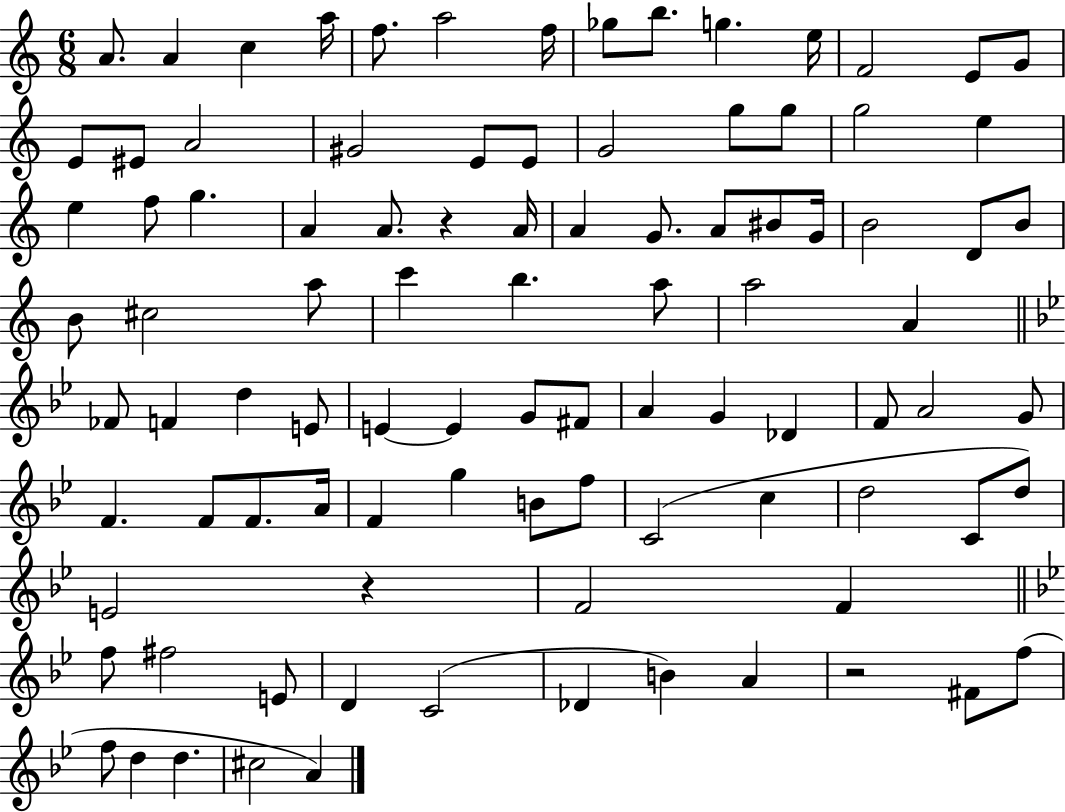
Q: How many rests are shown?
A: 3